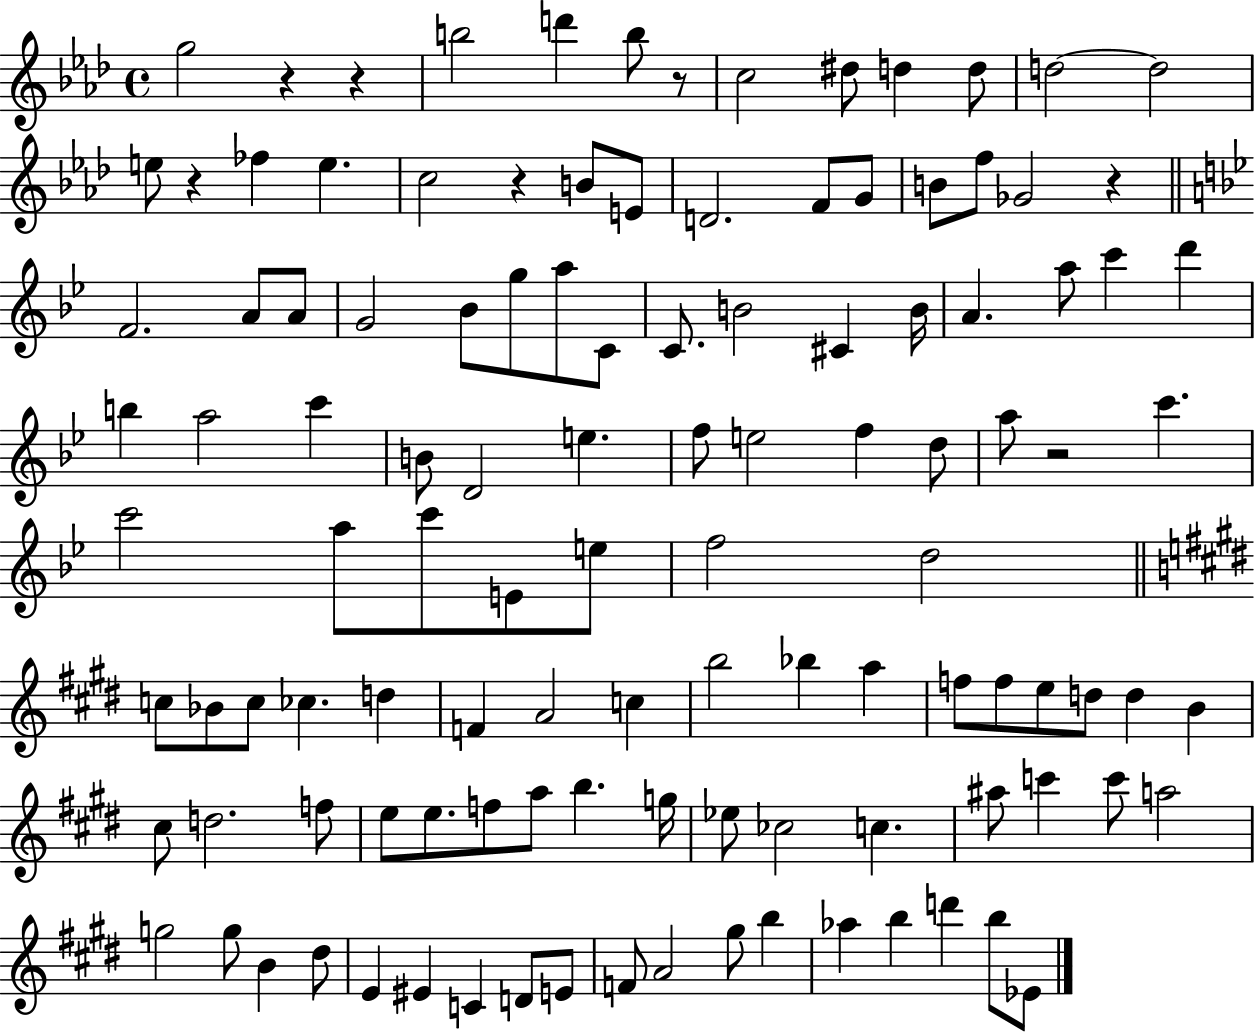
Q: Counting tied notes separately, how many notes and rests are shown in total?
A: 115